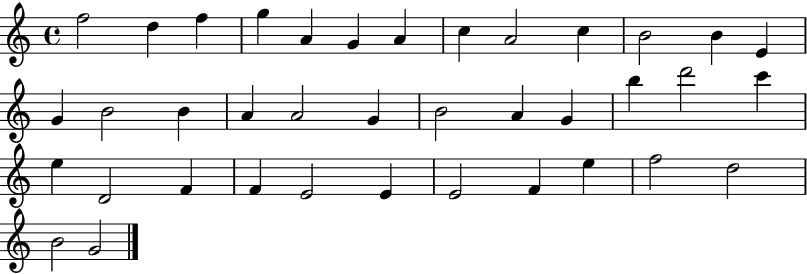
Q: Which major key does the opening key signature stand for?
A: C major